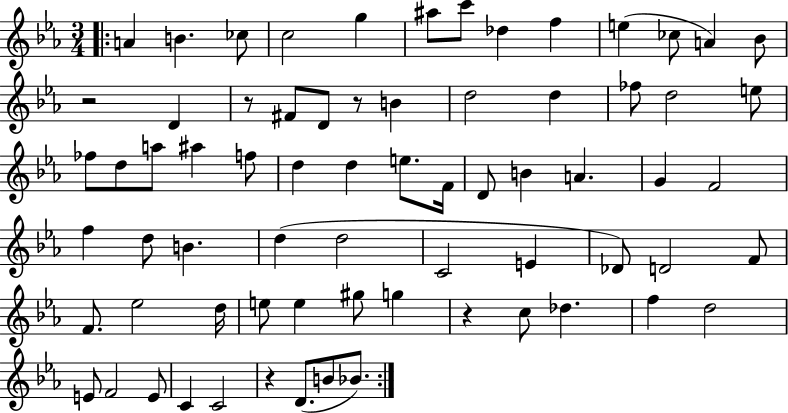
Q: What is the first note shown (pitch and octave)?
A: A4